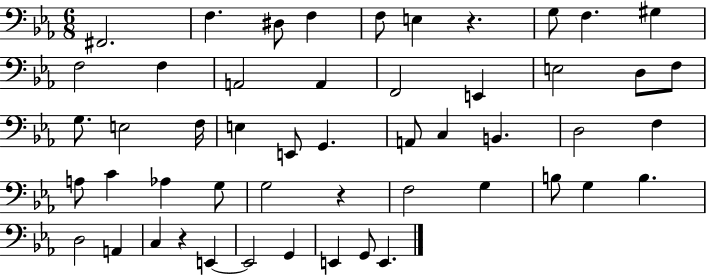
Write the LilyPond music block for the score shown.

{
  \clef bass
  \numericTimeSignature
  \time 6/8
  \key ees \major
  fis,2. | f4. dis8 f4 | f8 e4 r4. | g8 f4. gis4 | \break f2 f4 | a,2 a,4 | f,2 e,4 | e2 d8 f8 | \break g8. e2 f16 | e4 e,8 g,4. | a,8 c4 b,4. | d2 f4 | \break a8 c'4 aes4 g8 | g2 r4 | f2 g4 | b8 g4 b4. | \break d2 a,4 | c4 r4 e,4~ | e,2 g,4 | e,4 g,8 e,4. | \break \bar "|."
}